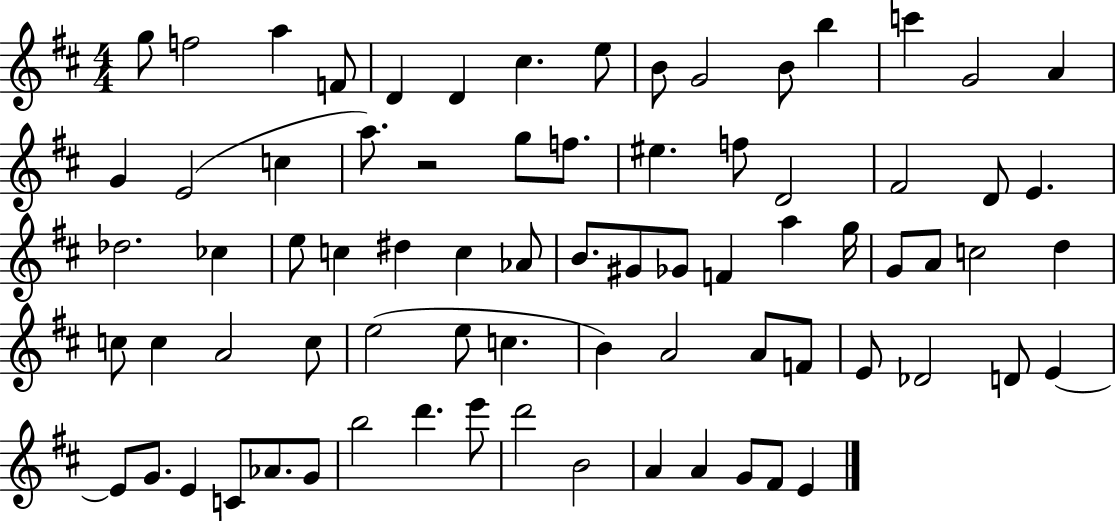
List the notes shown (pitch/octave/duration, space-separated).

G5/e F5/h A5/q F4/e D4/q D4/q C#5/q. E5/e B4/e G4/h B4/e B5/q C6/q G4/h A4/q G4/q E4/h C5/q A5/e. R/h G5/e F5/e. E#5/q. F5/e D4/h F#4/h D4/e E4/q. Db5/h. Cb5/q E5/e C5/q D#5/q C5/q Ab4/e B4/e. G#4/e Gb4/e F4/q A5/q G5/s G4/e A4/e C5/h D5/q C5/e C5/q A4/h C5/e E5/h E5/e C5/q. B4/q A4/h A4/e F4/e E4/e Db4/h D4/e E4/q E4/e G4/e. E4/q C4/e Ab4/e. G4/e B5/h D6/q. E6/e D6/h B4/h A4/q A4/q G4/e F#4/e E4/q